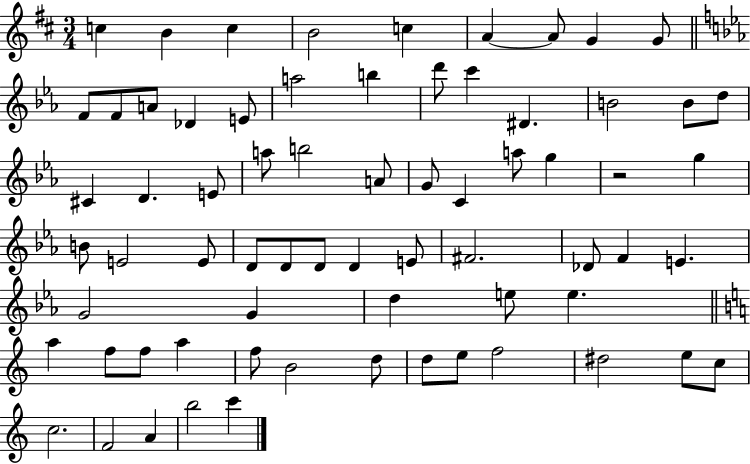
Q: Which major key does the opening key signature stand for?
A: D major